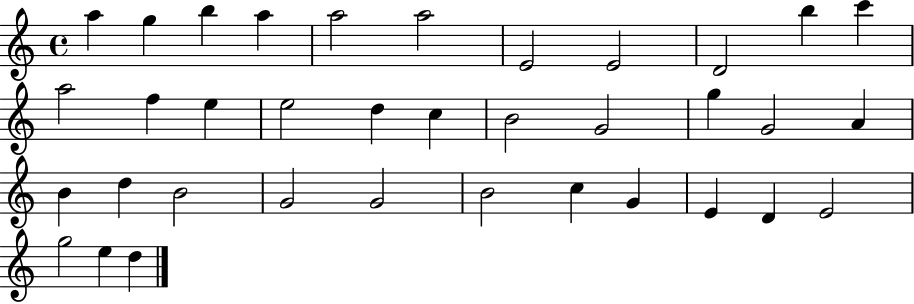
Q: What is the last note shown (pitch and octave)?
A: D5